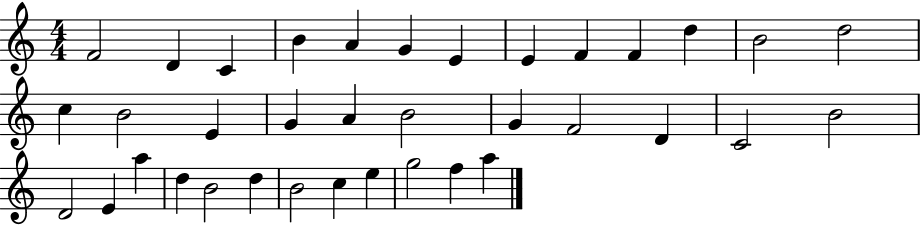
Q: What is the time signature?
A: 4/4